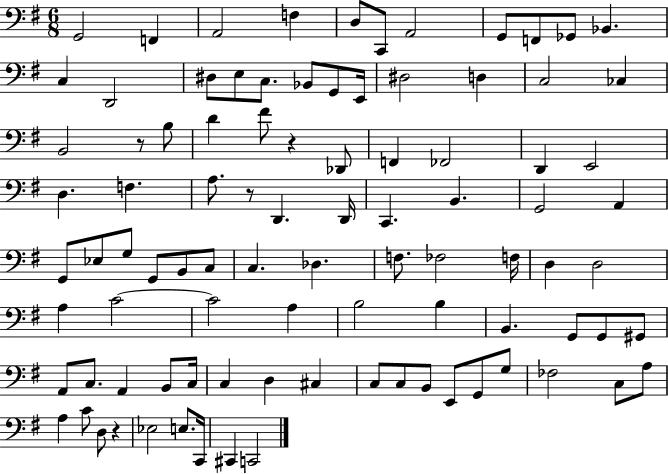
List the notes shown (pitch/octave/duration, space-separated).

G2/h F2/q A2/h F3/q D3/e C2/e A2/h G2/e F2/e Gb2/e Bb2/q. C3/q D2/h D#3/e E3/e C3/e. Bb2/e G2/e E2/s D#3/h D3/q C3/h Cb3/q B2/h R/e B3/e D4/q F#4/e R/q Db2/e F2/q Fb2/h D2/q E2/h D3/q. F3/q. A3/e. R/e D2/q. D2/s C2/q. B2/q. G2/h A2/q G2/e Eb3/e G3/e G2/e B2/e C3/e C3/q. Db3/q. F3/e. Fb3/h F3/s D3/q D3/h A3/q C4/h C4/h A3/q B3/h B3/q B2/q. G2/e G2/e G#2/e A2/e C3/e. A2/q B2/e C3/s C3/q D3/q C#3/q C3/e C3/e B2/e E2/e G2/e G3/e Fb3/h C3/e A3/e A3/q C4/e D3/e R/q Eb3/h E3/e. C2/s C#2/q C2/h